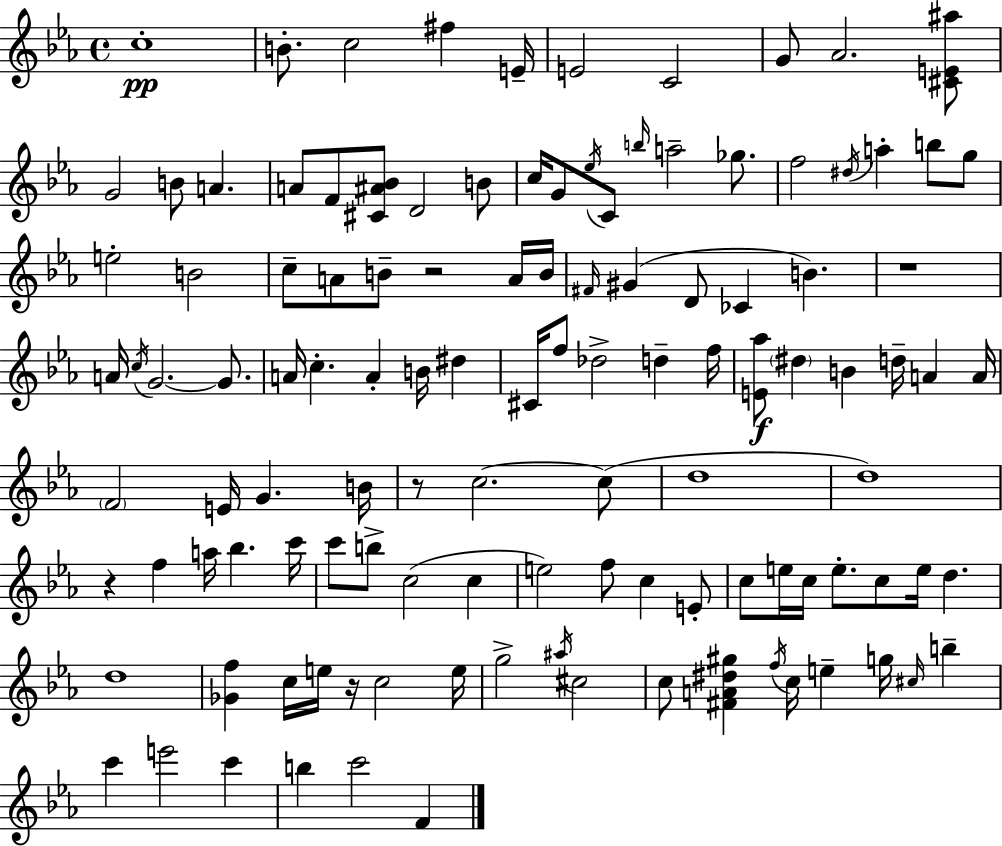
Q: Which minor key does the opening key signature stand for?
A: C minor